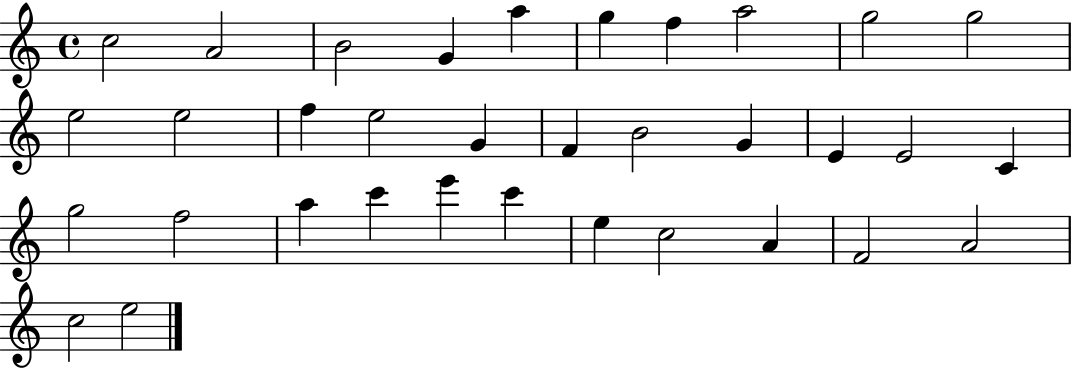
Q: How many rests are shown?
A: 0